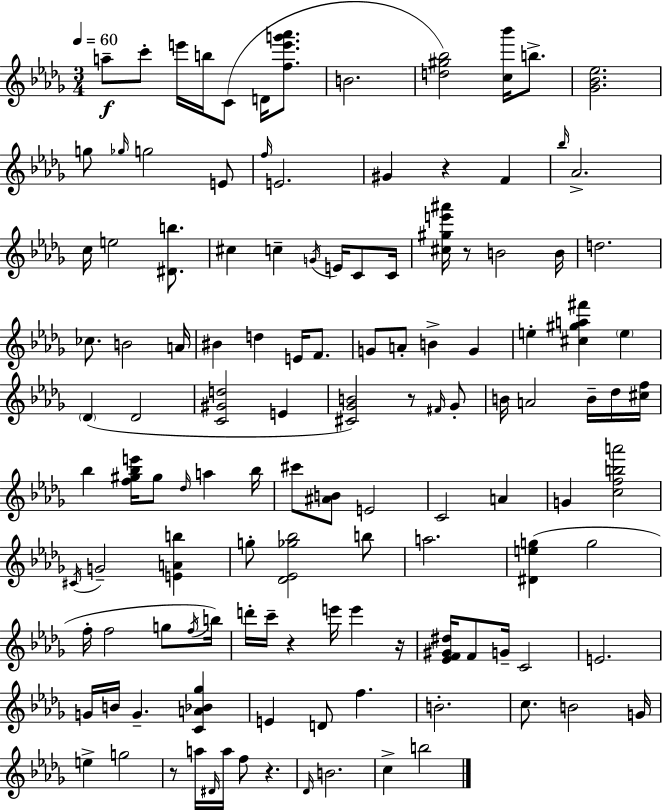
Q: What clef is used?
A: treble